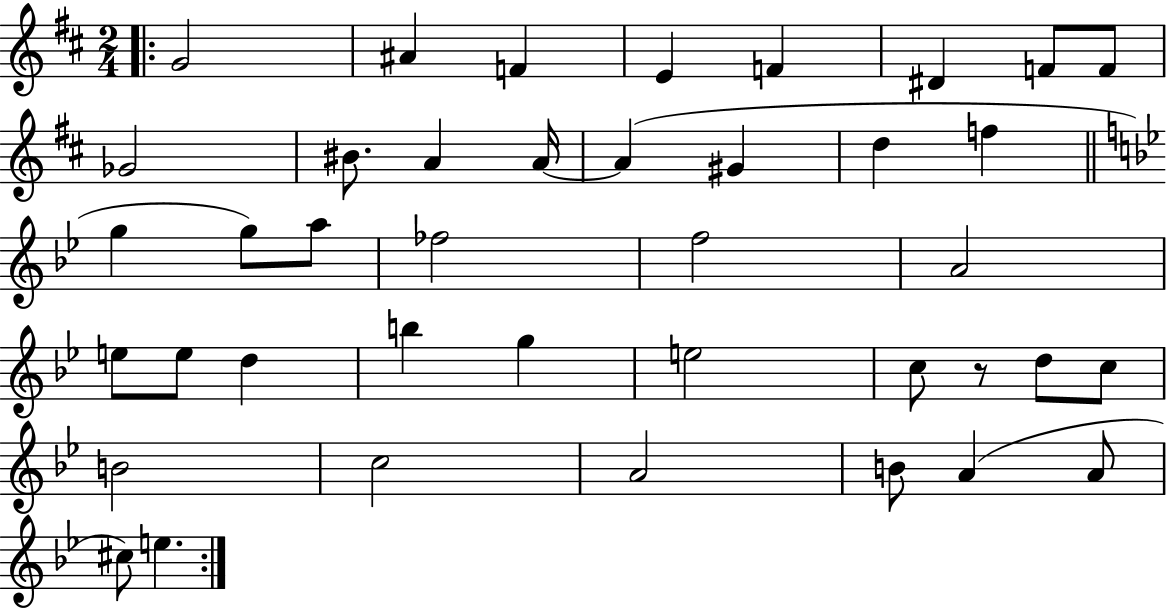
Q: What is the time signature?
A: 2/4